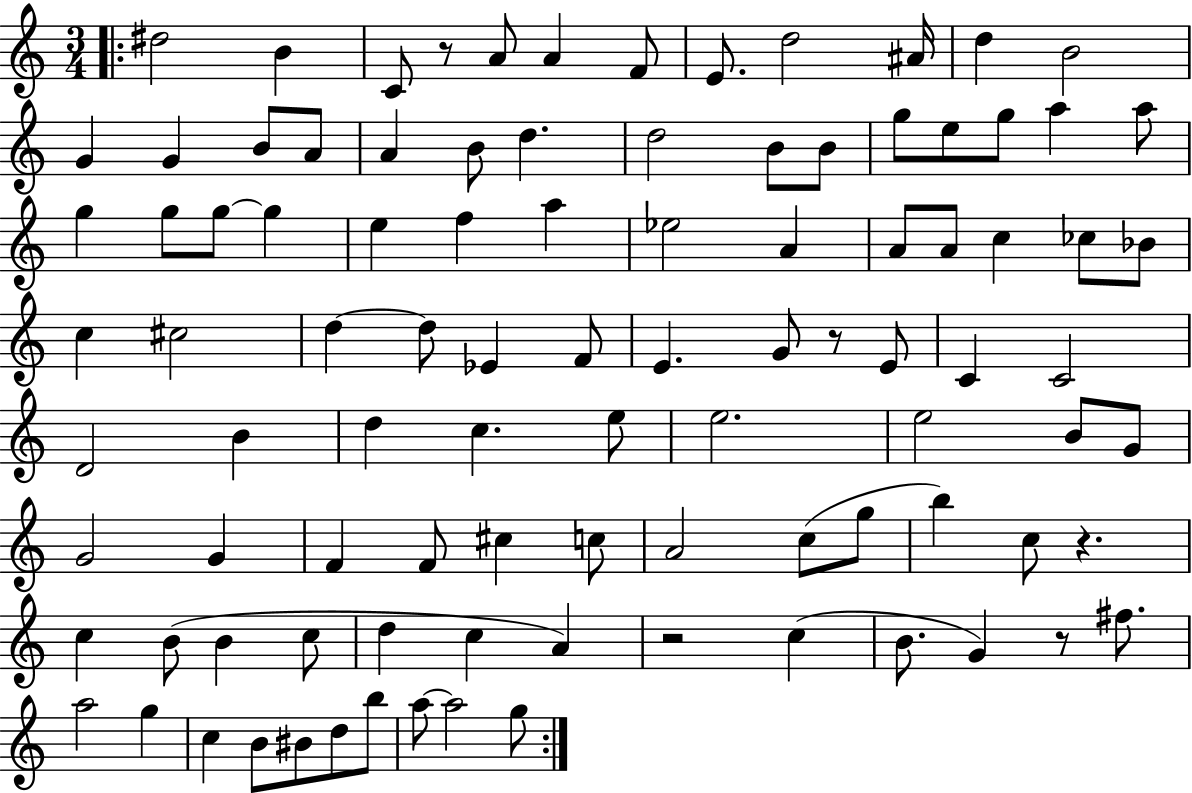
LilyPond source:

{
  \clef treble
  \numericTimeSignature
  \time 3/4
  \key c \major
  \repeat volta 2 { \bar ".|:" dis''2 b'4 | c'8 r8 a'8 a'4 f'8 | e'8. d''2 ais'16 | d''4 b'2 | \break g'4 g'4 b'8 a'8 | a'4 b'8 d''4. | d''2 b'8 b'8 | g''8 e''8 g''8 a''4 a''8 | \break g''4 g''8 g''8~ g''4 | e''4 f''4 a''4 | ees''2 a'4 | a'8 a'8 c''4 ces''8 bes'8 | \break c''4 cis''2 | d''4~ d''8 ees'4 f'8 | e'4. g'8 r8 e'8 | c'4 c'2 | \break d'2 b'4 | d''4 c''4. e''8 | e''2. | e''2 b'8 g'8 | \break g'2 g'4 | f'4 f'8 cis''4 c''8 | a'2 c''8( g''8 | b''4) c''8 r4. | \break c''4 b'8( b'4 c''8 | d''4 c''4 a'4) | r2 c''4( | b'8. g'4) r8 fis''8. | \break a''2 g''4 | c''4 b'8 bis'8 d''8 b''8 | a''8~ a''2 g''8 | }
}